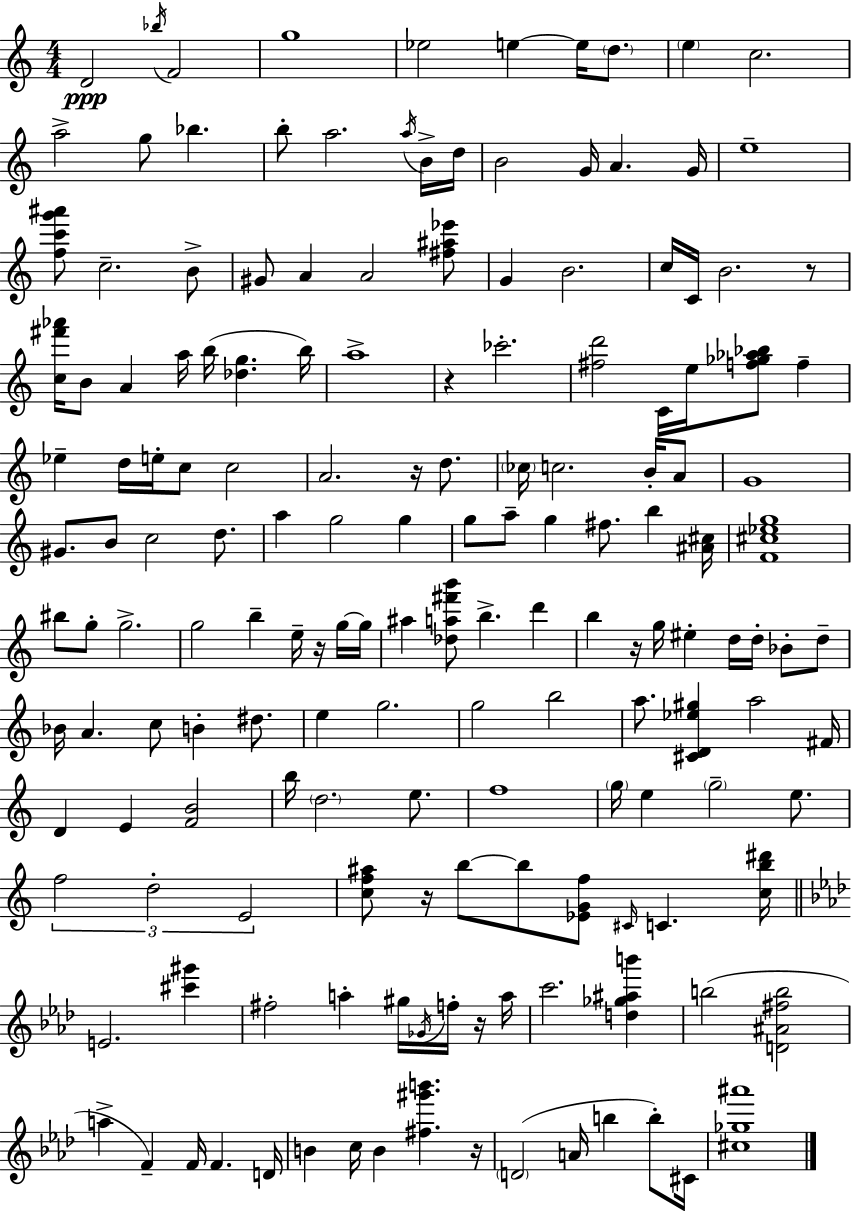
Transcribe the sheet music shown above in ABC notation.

X:1
T:
M:4/4
L:1/8
K:C
!ppp!D4 {/_b/2} F4 | g8 | _e4 =e2- =e/2 d3/2 | e2 c6 |
!accent!a4 g _b3 | .b a6 {/a/2} !accent!B/2 d/2 | B4 G/2 A3 G/2 | !tenuto!e8 |
[fc'g'^a'] !tenuto!c6 !accent!B | ^G A2 A4 [^f^a_e'] | G2 B6 | c/2 C/2 B6 z |
[c^f'_a']/2 B =A2 =a/2 (b/2 [_dg]3 b/2) | !accent!a8 | z2 ._c'6 | [^fd']4 C/2 e/2 [=f_g_a_b] !tenuto!=f2 |
!tenuto!_e2 d/2 .=e/2 c c4 | A6 z/2 d3/2 | _c/2 =c6 .B/2 A | G8 |
^G3/2 B c4 d3/2 | a2 g4 g2 | g !tenuto!a g2 ^f3/2 b2 [^A^c]/2 | [F^c_eg]8 |
^b .g !accent!g6 | g4 !tenuto!b2 !tenuto!e/2 z/2 g/2- g/2 | ^a2 [_d=a^f'b'] !accent!b3 =d'2 | b2 z/2 g/2 .^e2 d/2 .d/2 ._B !tenuto!d |
_B/2 A3 c .=B2 ^d3/2 | e2 g6 | g4 b4 | a3/2 [^CD_e^g]2 a4 ^F/2 |
D2 E2 [FB]4 | b/2 d6 e3/2 | f8 | g/2 e2 !tenuto!g4 e3/2 |
(3f4 .d4 E4 | [cf^a] z/2 b- b [_EGf] {^C/2} =C3 [=cb^d']/2 ||
K:Fm
=E6 [^c'^g']2 | .^f4 .=a2 ^g/2 {/_G/2} .=f/2 z/2 =a/2 | c'6 [=d_g^a=b']2 | (=b4 [=D^A^f=b]4 |
!accent!=a2 !tenuto!F2) F/2 F3 =D/2 | =B2 c/2 =B2 [^f^g'=b']3 z/2 | (=D4 =A/2 =b2 .=b) ^C/2 | [^c_g^a']8 |]